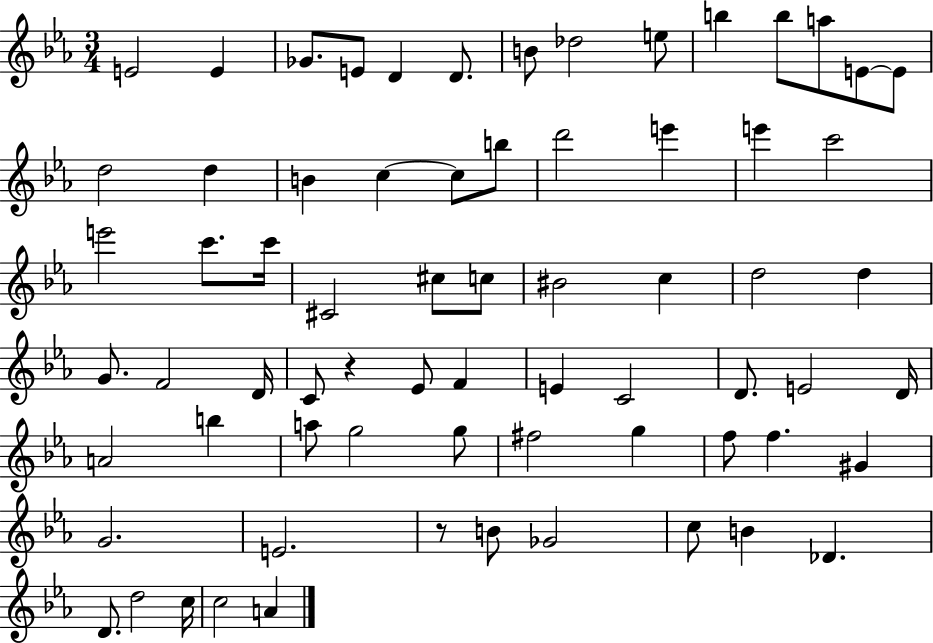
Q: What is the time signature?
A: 3/4